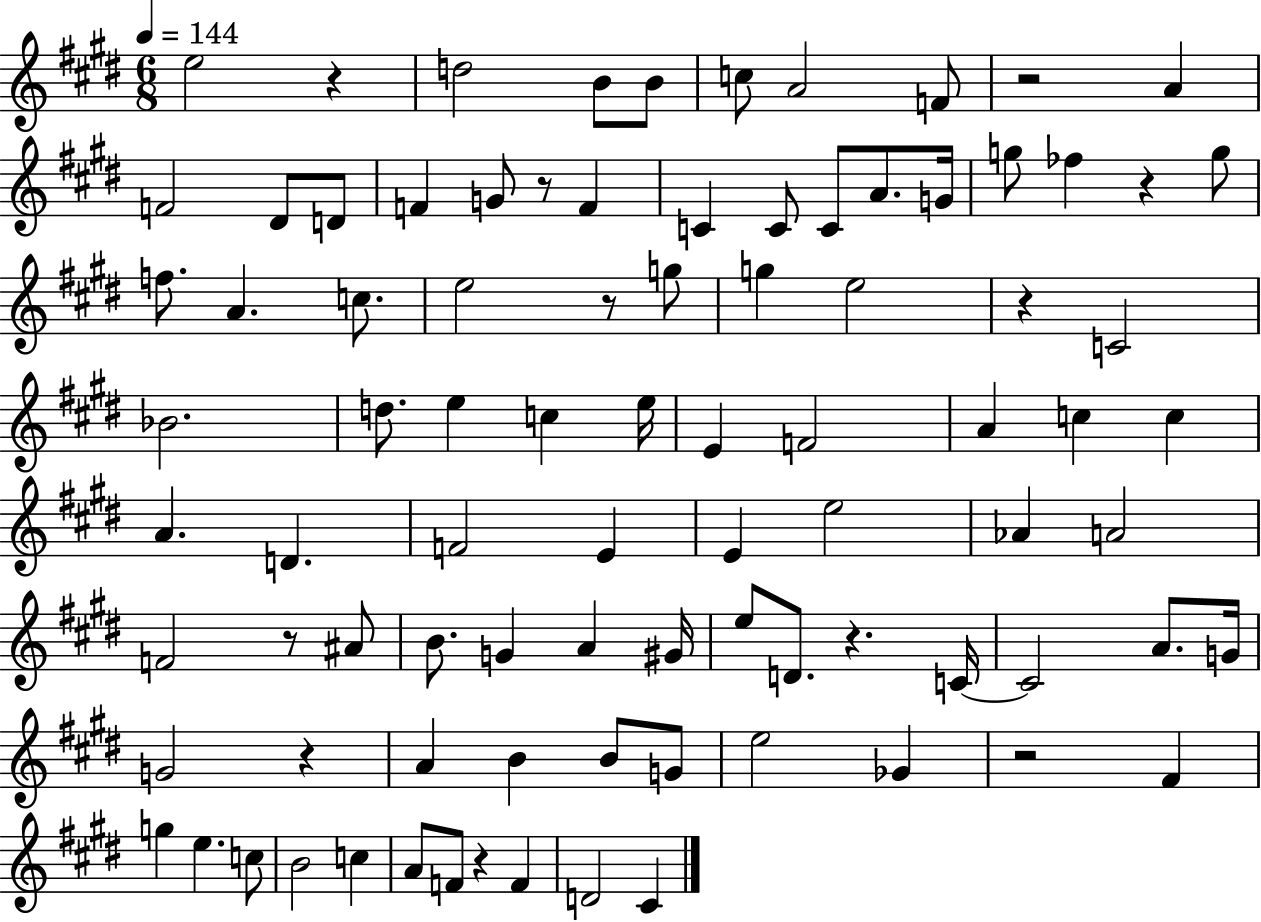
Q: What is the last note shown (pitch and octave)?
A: C#4